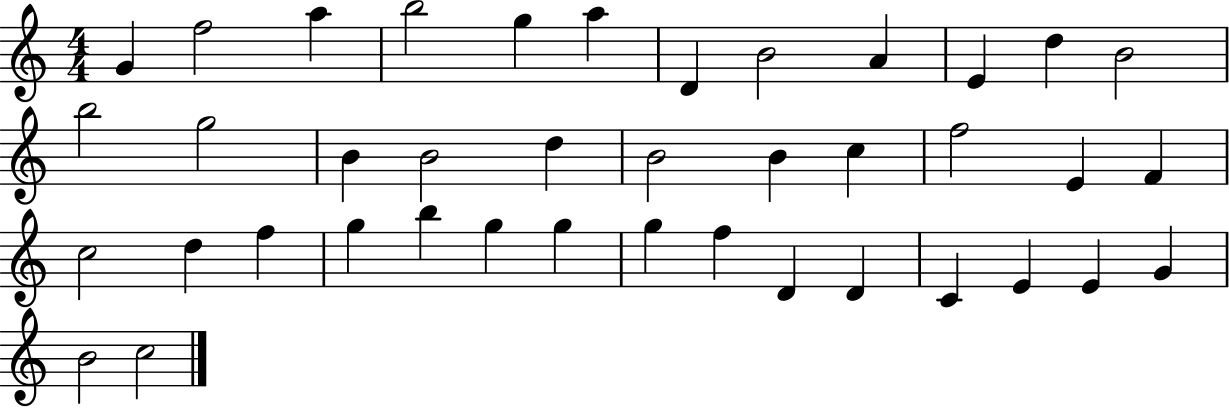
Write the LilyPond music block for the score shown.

{
  \clef treble
  \numericTimeSignature
  \time 4/4
  \key c \major
  g'4 f''2 a''4 | b''2 g''4 a''4 | d'4 b'2 a'4 | e'4 d''4 b'2 | \break b''2 g''2 | b'4 b'2 d''4 | b'2 b'4 c''4 | f''2 e'4 f'4 | \break c''2 d''4 f''4 | g''4 b''4 g''4 g''4 | g''4 f''4 d'4 d'4 | c'4 e'4 e'4 g'4 | \break b'2 c''2 | \bar "|."
}